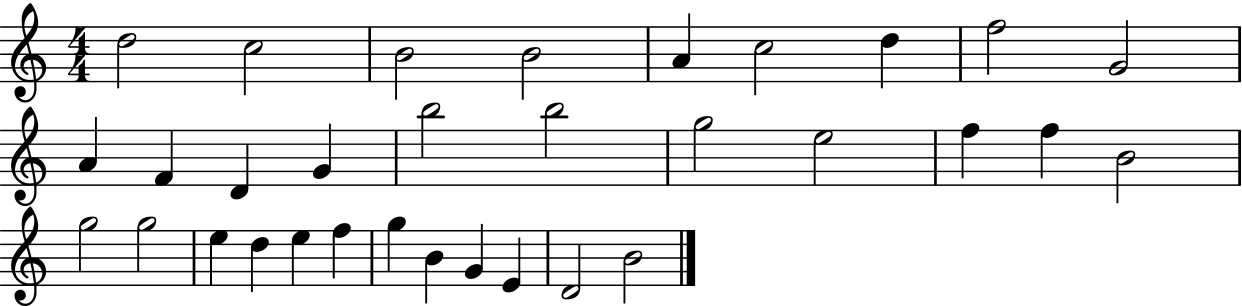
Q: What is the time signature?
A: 4/4